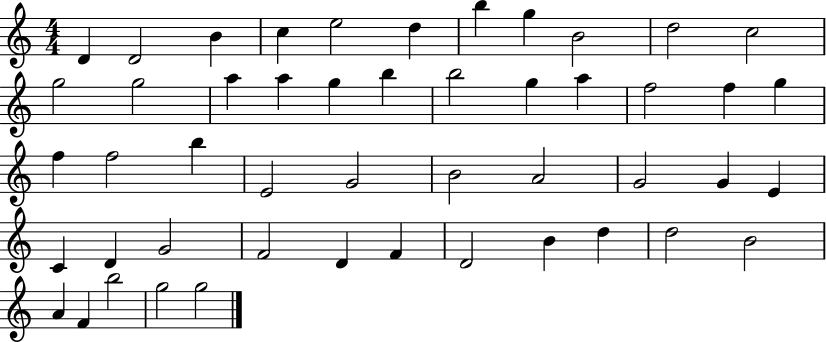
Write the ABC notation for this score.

X:1
T:
M:4/4
L:1/8
K:C
D2 D4 B2 | c2 e4 d2 | b2 g2 B4 | d4 c4 |
g4 g4 | a2 a2 g2 b2 | b4 g2 a2 | f4 f2 g2 |
f2 f4 b2 | E4 G4 | B4 A4 | G4 G2 E2 |
C2 D2 G4 | F4 D2 F2 | D4 B2 d2 | d4 B4 |
A2 F2 b4 | g4 g4 |]